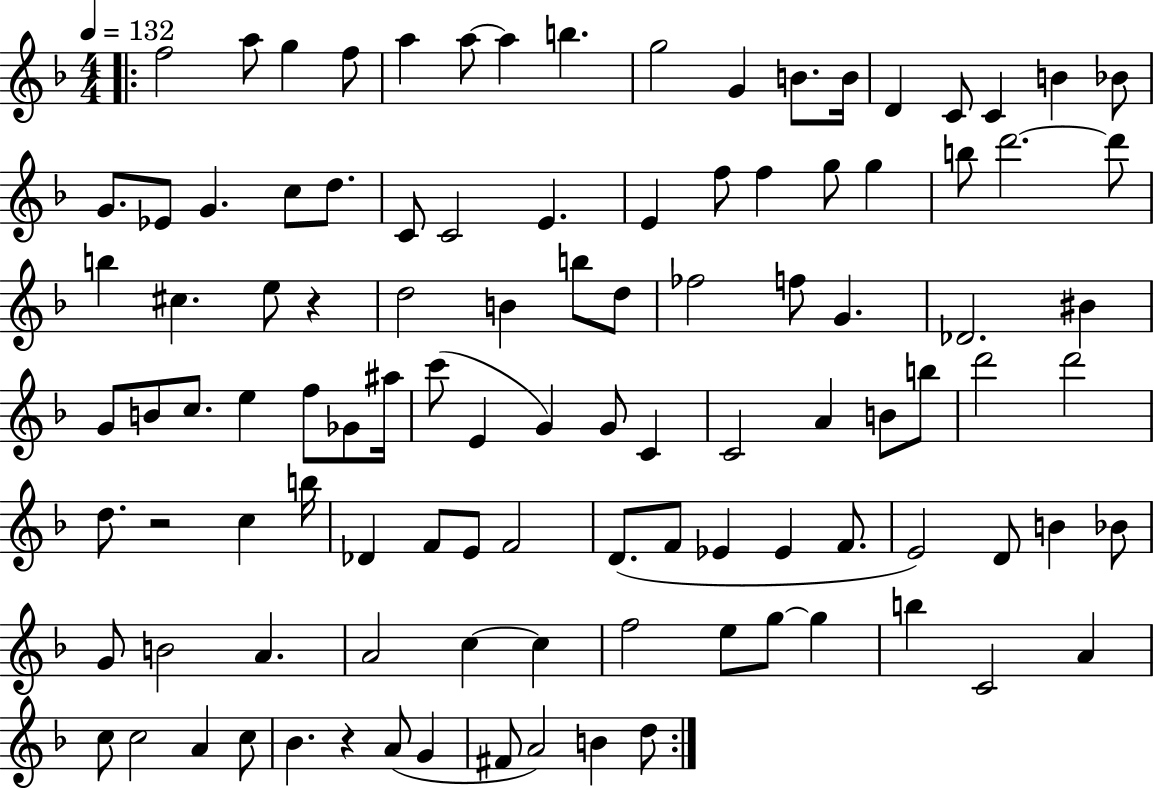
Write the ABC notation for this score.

X:1
T:
M:4/4
L:1/8
Q:1/4=132
K:F
|: f4 a g2 f | a2 a- a2 =b3 | g4 G2 =B3/2 =B/2 | D2 C C2 =B2 _B |
G3/2 _E G3 c d3/2 | C C4 E3 | E2 f f2 g g2 | =b d'6- d' |
=b2 ^c3 e z2 | d4 =B2 =b d | _f4 =f G3 | _D6 ^B2 |
G =B c3/2 e2 f _G ^a/2 | (c' E2 G2) G C2 | C4 A2 =B =b | d'4 d'4 |
d3/2 z4 c2 =b/2 | _D2 F E F4 | (D3/2 F _E2 _E2 F3/2 | E4) D =B2 _B |
G =B4 A3 | A4 c2- c2 | f4 e g- g2 | =b2 C4 A2 |
c c4 A2 c | B3 z2 (A G2 | ^F A4) =B2 d :|